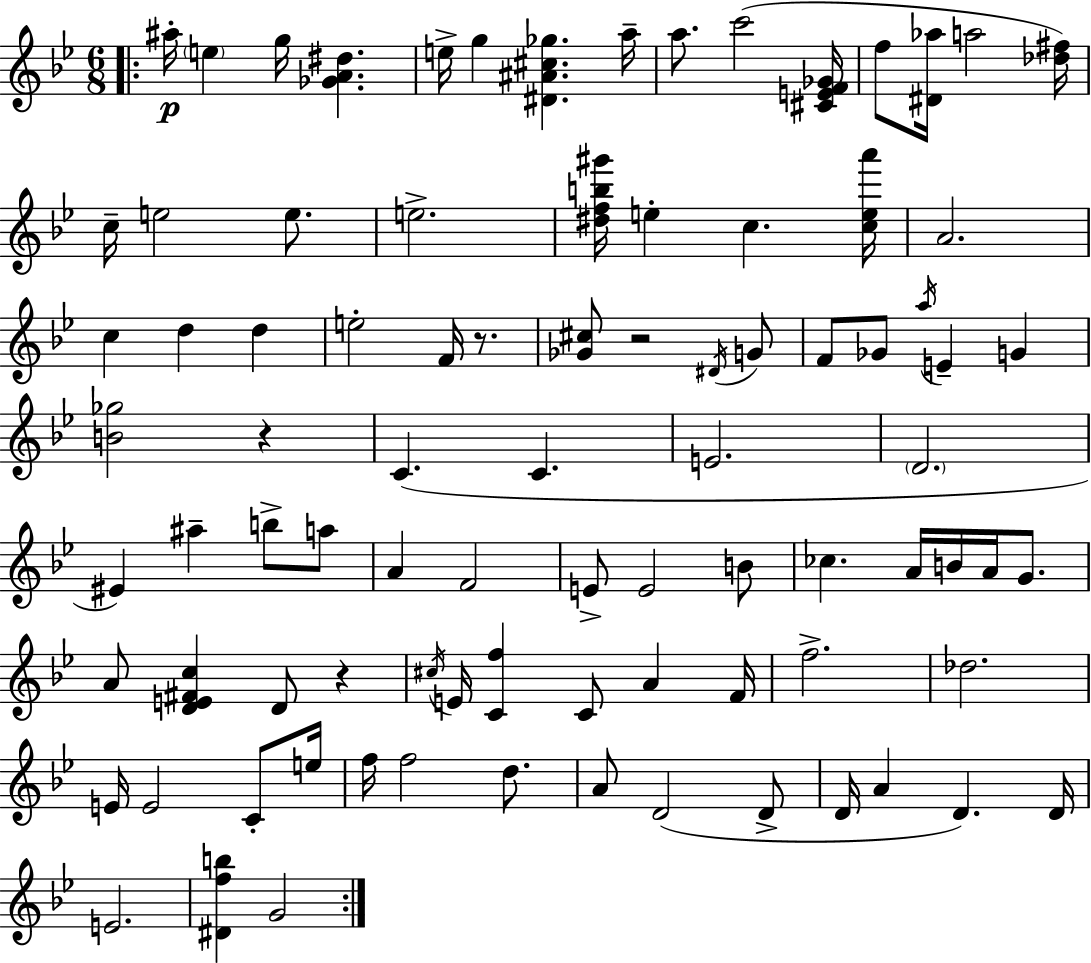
A#5/s E5/q G5/s [Gb4,A4,D#5]/q. E5/s G5/q [D#4,A#4,C#5,Gb5]/q. A5/s A5/e. C6/h [C#4,E4,F4,Gb4]/s F5/e [D#4,Ab5]/s A5/h [Db5,F#5]/s C5/s E5/h E5/e. E5/h. [D#5,F5,B5,G#6]/s E5/q C5/q. [C5,E5,A6]/s A4/h. C5/q D5/q D5/q E5/h F4/s R/e. [Gb4,C#5]/e R/h {D#4/s} G4/e F4/e Gb4/e {A5/s} E4/q G4/q [B4,Gb5]/h R/q C4/q. C4/q. E4/h. D4/h. E#4/q A#5/q B5/e A5/e A4/q F4/h E4/e E4/h B4/e Cb5/q. A4/s B4/s A4/s G4/e. A4/e [D4,E4,F#4,C5]/q D4/e R/q {C#5/s} E4/s [C4,F5]/q C4/e A4/q F4/s F5/h. Db5/h. E4/s E4/h C4/e E5/s F5/s F5/h D5/e. A4/e D4/h D4/e D4/s A4/q D4/q. D4/s E4/h. [D#4,F5,B5]/q G4/h